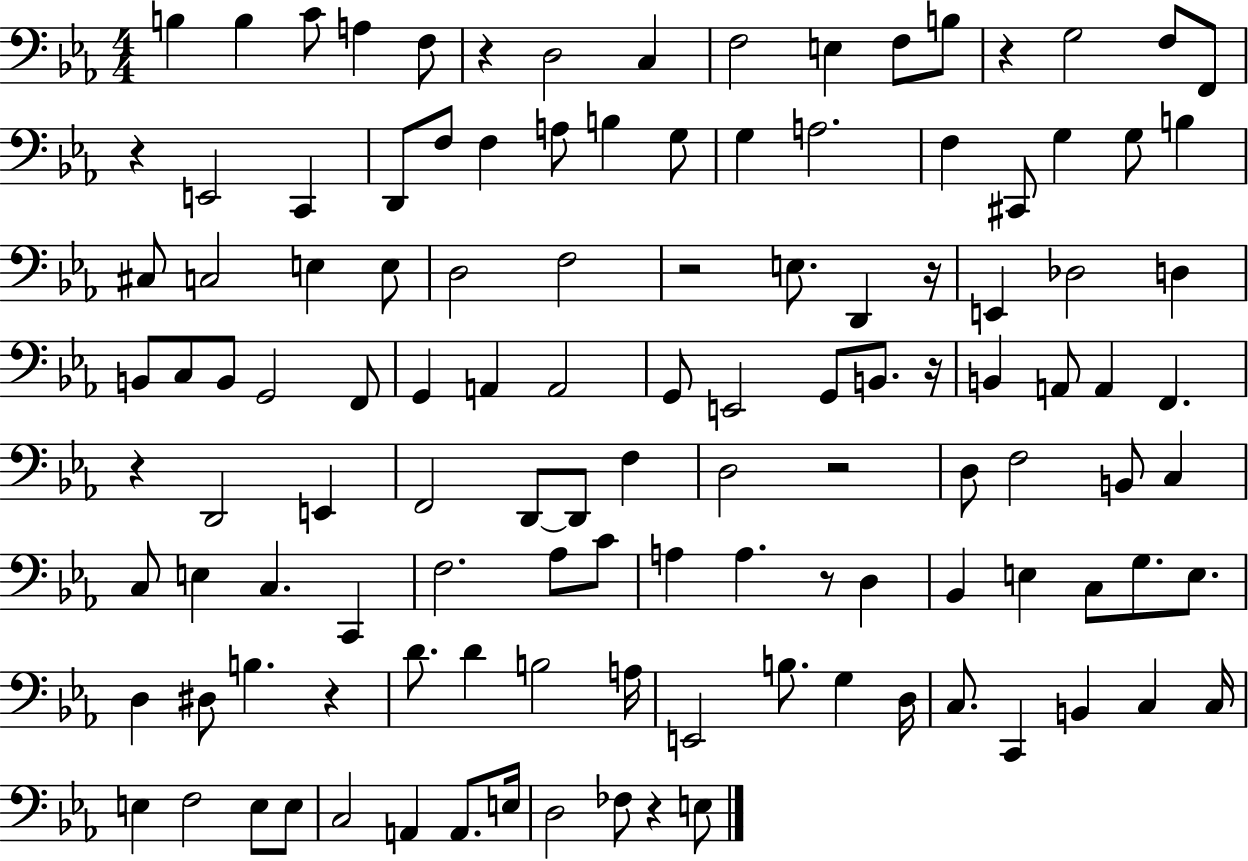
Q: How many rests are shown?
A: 11